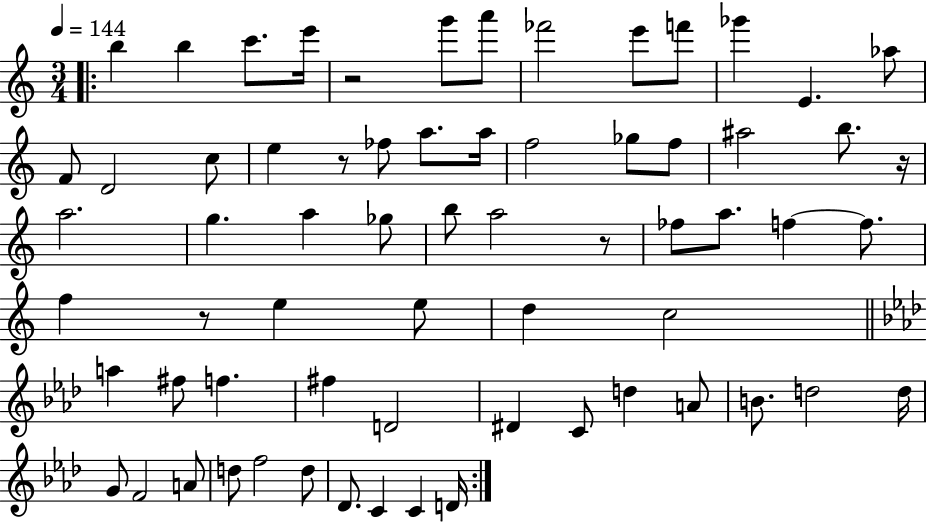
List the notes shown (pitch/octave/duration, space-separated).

B5/q B5/q C6/e. E6/s R/h G6/e A6/e Fb6/h E6/e F6/e Gb6/q E4/q. Ab5/e F4/e D4/h C5/e E5/q R/e Fb5/e A5/e. A5/s F5/h Gb5/e F5/e A#5/h B5/e. R/s A5/h. G5/q. A5/q Gb5/e B5/e A5/h R/e Fb5/e A5/e. F5/q F5/e. F5/q R/e E5/q E5/e D5/q C5/h A5/q F#5/e F5/q. F#5/q D4/h D#4/q C4/e D5/q A4/e B4/e. D5/h D5/s G4/e F4/h A4/e D5/e F5/h D5/e Db4/e. C4/q C4/q D4/s